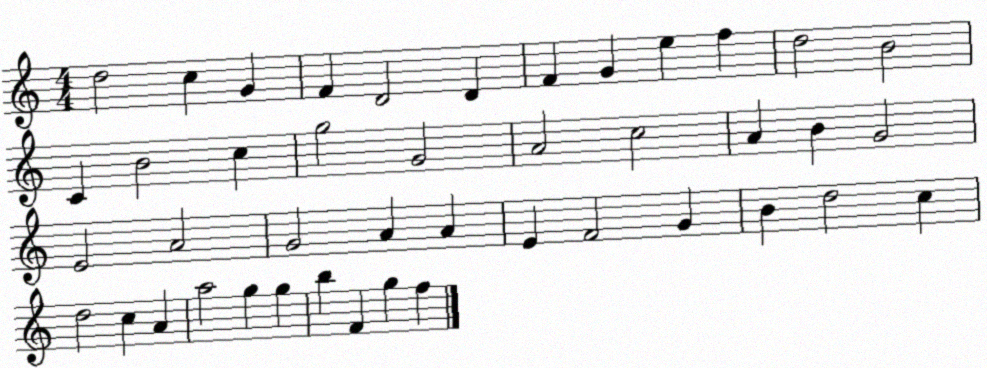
X:1
T:
M:4/4
L:1/8
K:C
d4 c2 G2 | F2 D4 D2 | F2 G2 e2 f2 | d4 B4 |
C2 B4 c2 | g4 G4 | A4 c4 | A2 B2 G4 |
E4 A4 | G4 A2 A2 | E2 F4 G2 | B2 d4 c2 |
d4 c2 A2 | a4 g2 g2 | b2 F2 g2 f2 |]